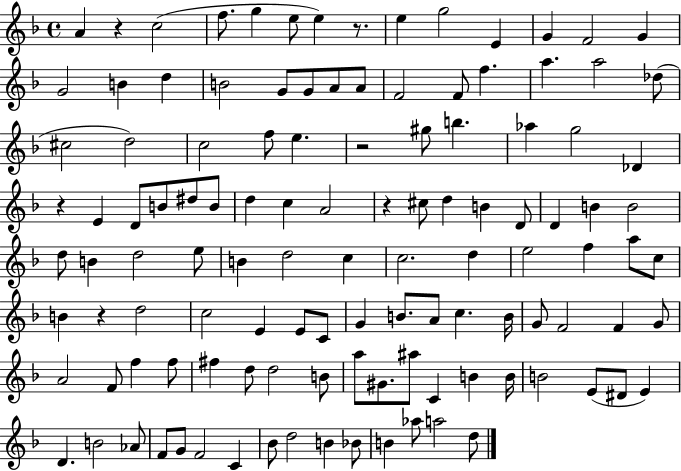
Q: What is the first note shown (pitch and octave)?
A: A4